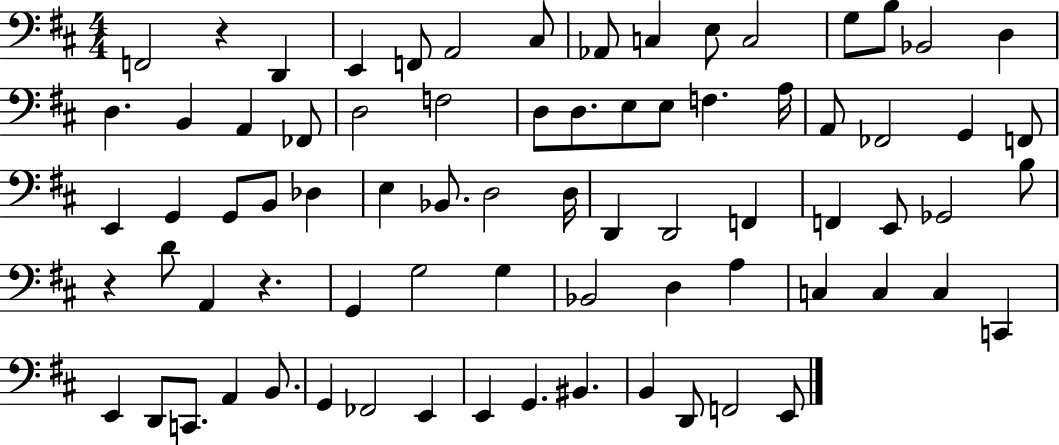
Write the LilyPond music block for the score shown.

{
  \clef bass
  \numericTimeSignature
  \time 4/4
  \key d \major
  f,2 r4 d,4 | e,4 f,8 a,2 cis8 | aes,8 c4 e8 c2 | g8 b8 bes,2 d4 | \break d4. b,4 a,4 fes,8 | d2 f2 | d8 d8. e8 e8 f4. a16 | a,8 fes,2 g,4 f,8 | \break e,4 g,4 g,8 b,8 des4 | e4 bes,8. d2 d16 | d,4 d,2 f,4 | f,4 e,8 ges,2 b8 | \break r4 d'8 a,4 r4. | g,4 g2 g4 | bes,2 d4 a4 | c4 c4 c4 c,4 | \break e,4 d,8 c,8. a,4 b,8. | g,4 fes,2 e,4 | e,4 g,4. bis,4. | b,4 d,8 f,2 e,8 | \break \bar "|."
}